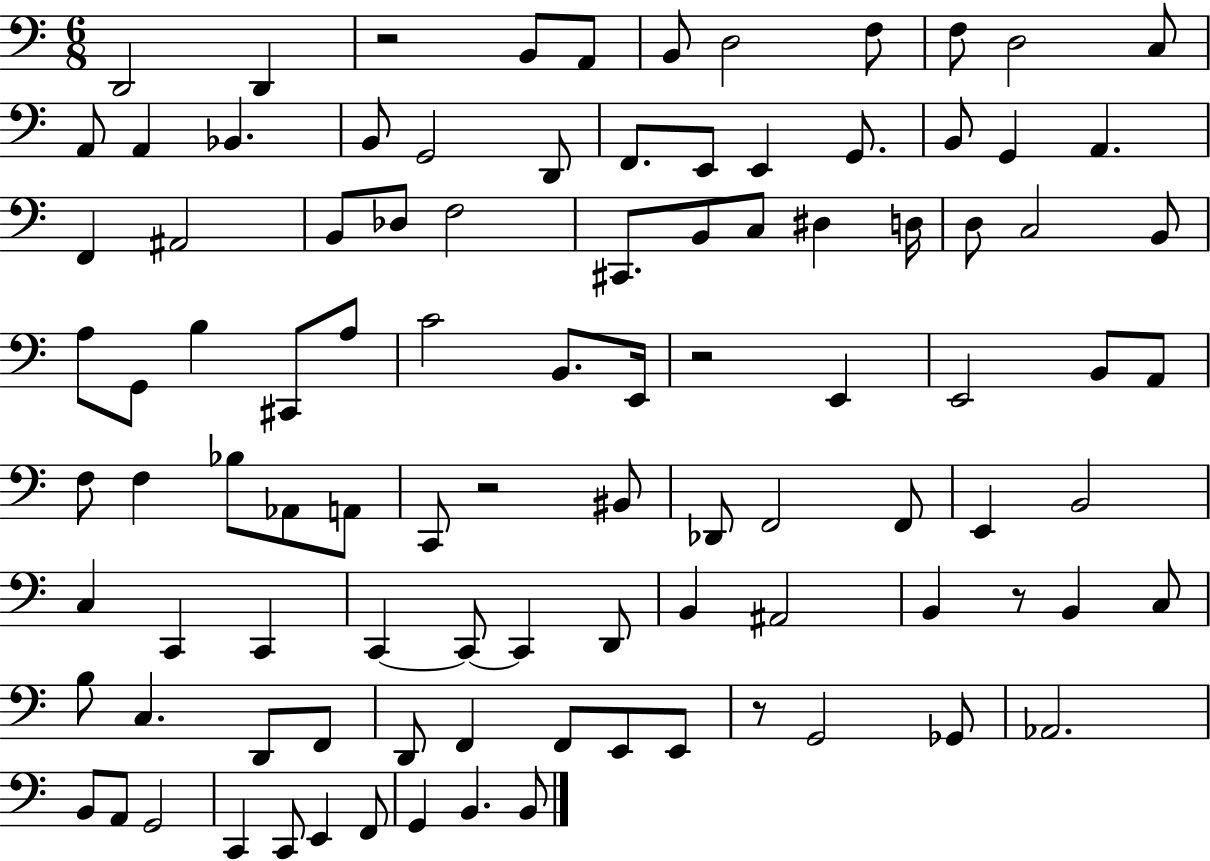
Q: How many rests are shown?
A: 5